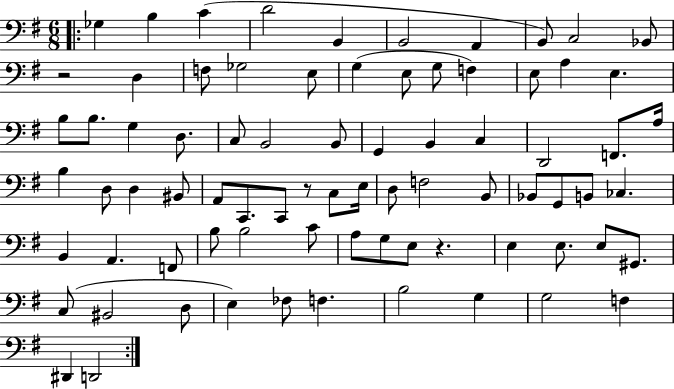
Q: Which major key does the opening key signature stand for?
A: G major